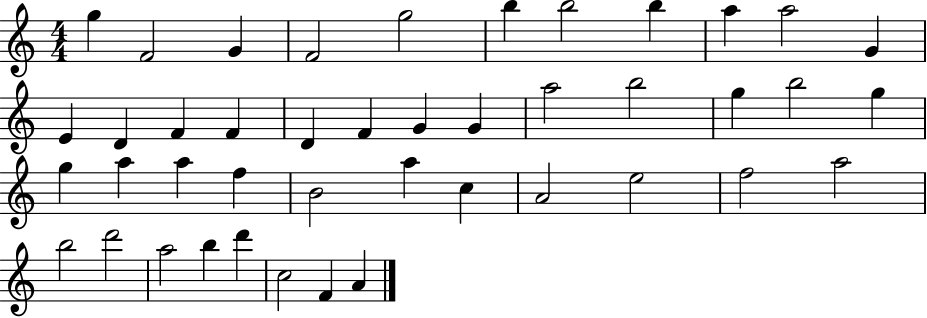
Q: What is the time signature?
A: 4/4